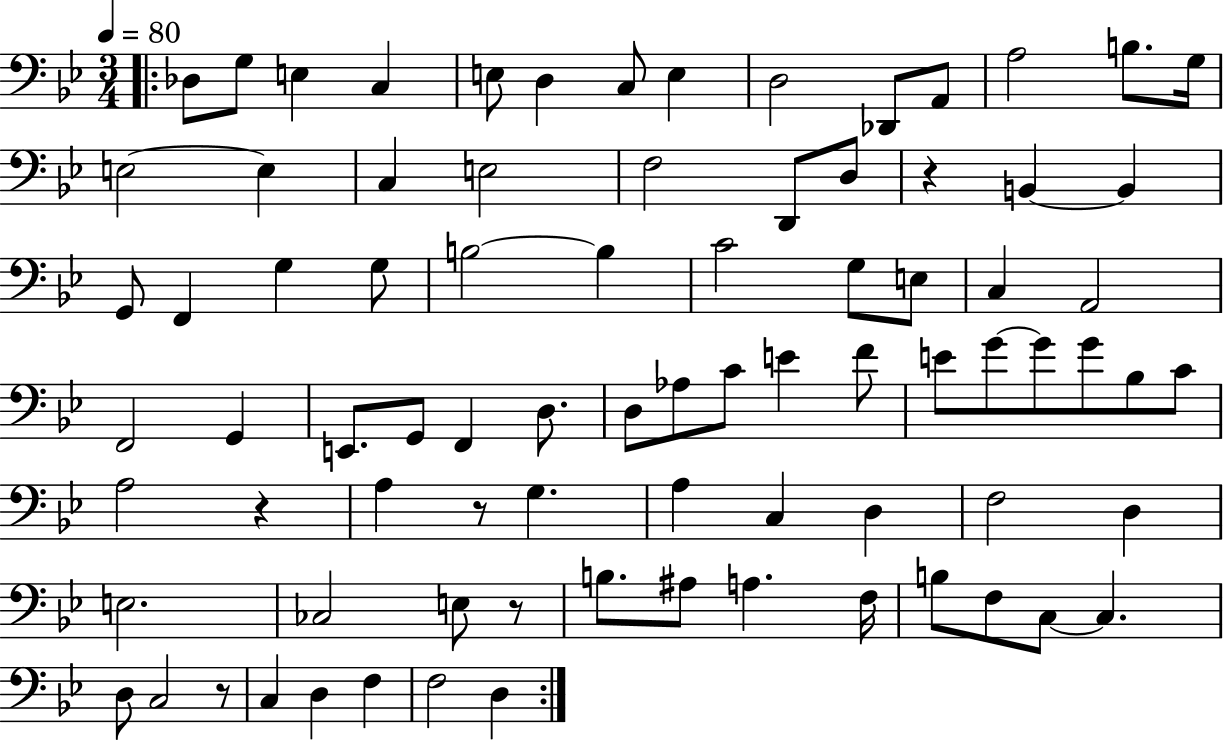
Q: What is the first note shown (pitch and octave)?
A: Db3